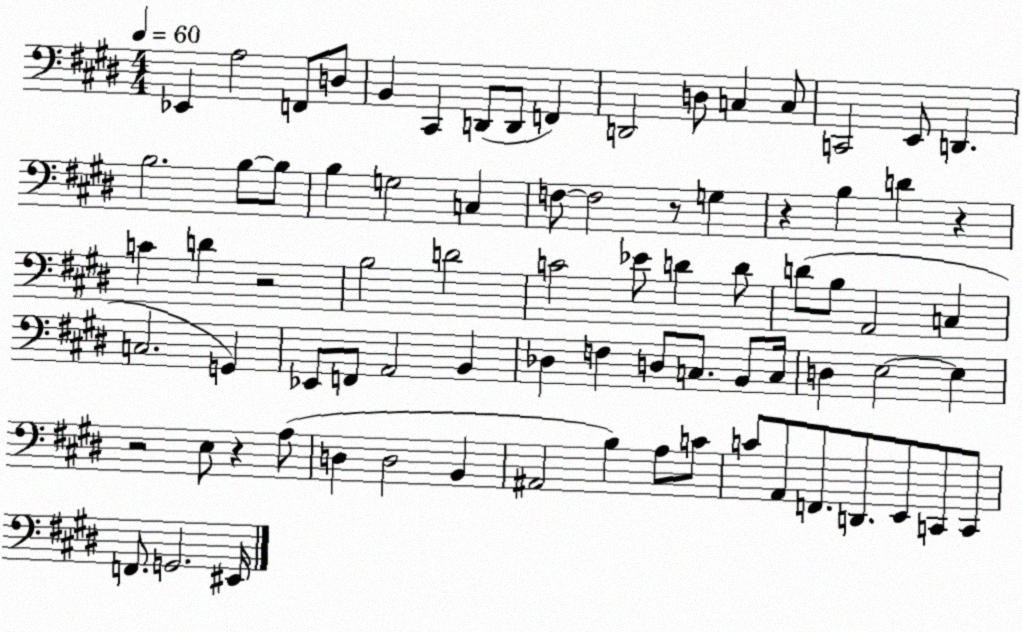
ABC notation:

X:1
T:
M:4/4
L:1/8
Q:1/4=60
K:E clef=bass
_E,,2 A,4 =F,, =D, | B,,2 C,,2 (=D,, =D,, =F,,2) | =D,,4 =D, =C,2 =C, | =C,,4 E,, =D,,3 |
B,6 B,- B, | B,2 =G,4 =C,2 | =F,- =F,4 z =G,2 | z2 B,2 =D2 z2 |
=C2 =D2 z4 | B,4 =D4 | =C4 _E =D2 =D | (=D B, A,,4 =C,2 |
=C,6 =G,,2) | _E,, =F,, A,,4 B,,2 | _D,2 =F,2 =D, =C,3/2 B,, =C,/2 | =D,2 E,4- E,2 |
z4 E, z2 (A, | =D,2 =D,4 B,,2 | ^A,,4 B,2) =A, =C | =C A,, =F,,3/2 =D,,3/2 E,, =C,, =C,, |
=F,,3/2 =G,,6 ^E,,/2 |]